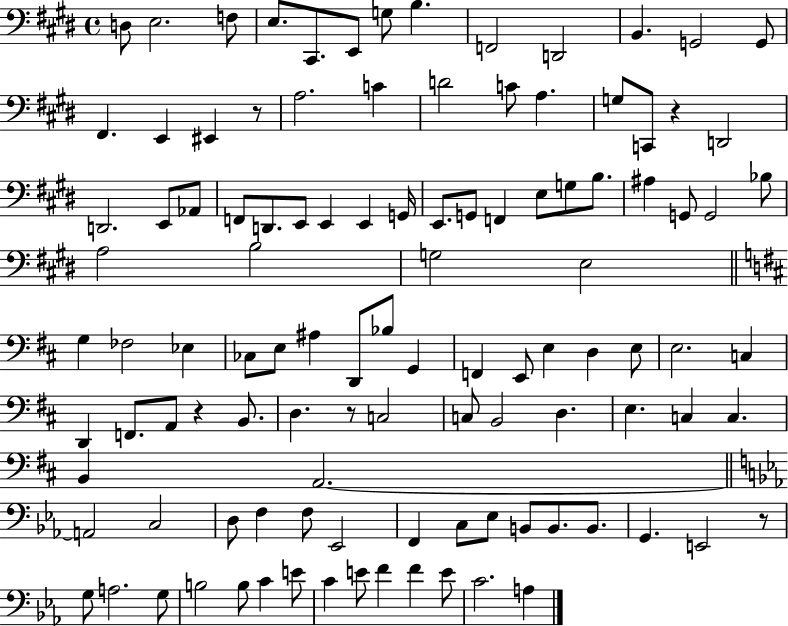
D3/e E3/h. F3/e E3/e. C#2/e. E2/e G3/e B3/q. F2/h D2/h B2/q. G2/h G2/e F#2/q. E2/q E#2/q R/e A3/h. C4/q D4/h C4/e A3/q. G3/e C2/e R/q D2/h D2/h. E2/e Ab2/e F2/e D2/e. E2/e E2/q E2/q G2/s E2/e. G2/e F2/q E3/e G3/e B3/e. A#3/q G2/e G2/h Bb3/e A3/h B3/h G3/h E3/h G3/q Fb3/h Eb3/q Cb3/e E3/e A#3/q D2/e Bb3/e G2/q F2/q E2/e E3/q D3/q E3/e E3/h. C3/q D2/q F2/e. A2/e R/q B2/e. D3/q. R/e C3/h C3/e B2/h D3/q. E3/q. C3/q C3/q. B2/q A2/h. A2/h C3/h D3/e F3/q F3/e Eb2/h F2/q C3/e Eb3/e B2/e B2/e. B2/e. G2/q. E2/h R/e G3/e A3/h. G3/e B3/h B3/e C4/q E4/e C4/q E4/e F4/q F4/q E4/e C4/h. A3/q